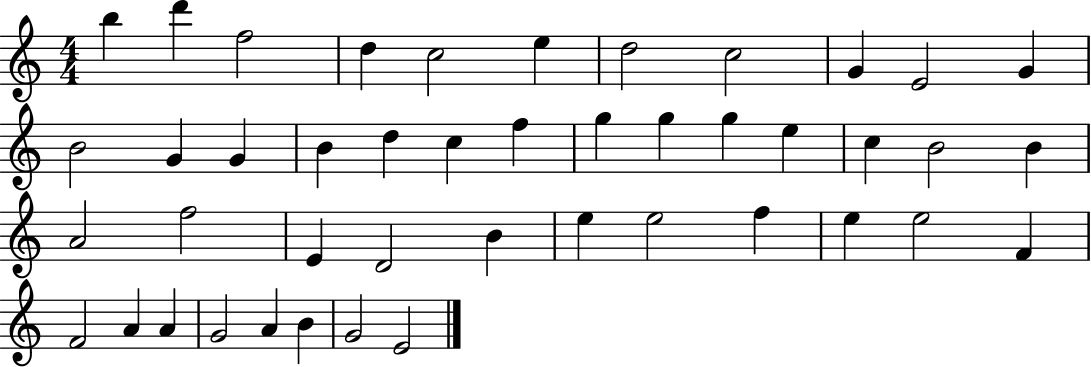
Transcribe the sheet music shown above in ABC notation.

X:1
T:
M:4/4
L:1/8
K:C
b2 d'2 f4 | d2 c4 e2 | d4 c4 | G2 E4 G2 |
B4 G2 G2 | B2 d2 c2 f2 | g2 g2 g2 e2 | c2 B4 B2 |
A4 f4 | E2 D4 B2 | e2 e4 f2 | e2 e4 F2 |
F4 A2 A2 | G4 A2 B2 | G4 E4 |]